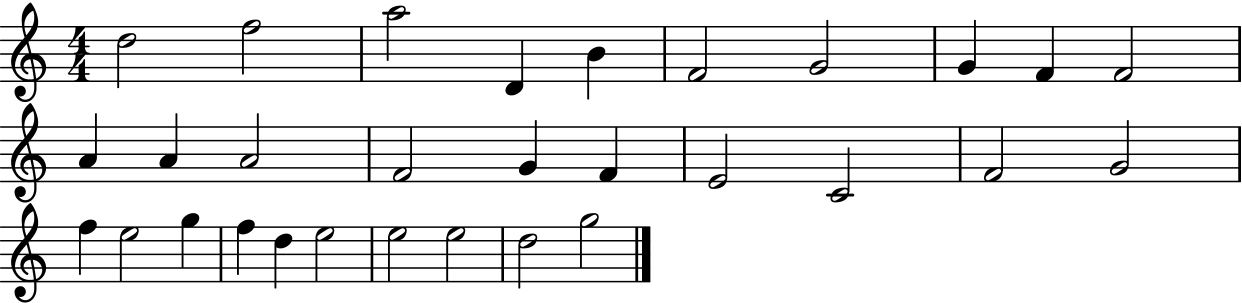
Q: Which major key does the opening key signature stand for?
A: C major